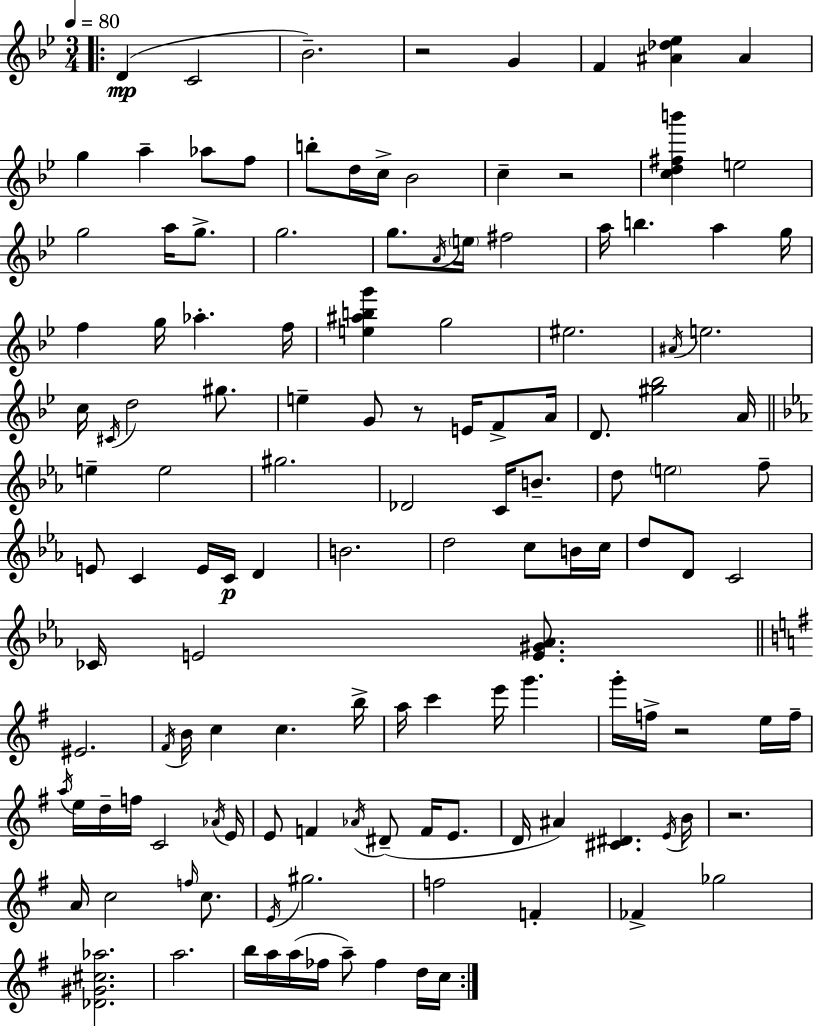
X:1
T:
M:3/4
L:1/8
Q:1/4=80
K:Bb
|: (!mp!D2 C4 | !tenuto!B6) | z4 G2 | F2 [^A_de]2 ^A2 |
g2 !tenuto!a2 _a f | .=b d/2 !accent!c/2 _B4 | !tenuto!c2 z4 | [cd^f=b']2 =e4 |
g4 a/2 !accent!g3/2 | g6 | g3/2 {/A/2} =e/2 ^f4 | a/2 =b3 a2 g/2 |
f2 g/2 ._a3 f/2 | [=e^a=bg']2 g4 | ^e6 | {/^A/2} =e6 |
c/2 {/^C/2} d4 ^g3/2 | !tenuto!=e2 G z =E/2 !accent!F A/2 | D3/2 [^gb]4 A/2 ||
K:Eb
!tenuto!=e2 =e4 | ^g6 | _D4 C/2 !tenuto!=B3/2 | d =e4 !tenuto!f |
=E C2 =E/2 !p!C/2 D2 | =B6 | d4 c =B/2 c/2 | d D C4 |
_C/2 =E4 [=E^GA]3/2 ||
K:G
^E6 | {/F/2} B/2 c2 c3 !accent!b/2 | a/2 c'2 e'/2 g'3 | .g'/2 !accent!=f/2 z4 e/2 !tenuto!=f/2 |
{/a/2} e/2 !tenuto!d/2 =f/2 C4 {/_A/2} E/2 | E =F2 {/_A/2} (!tenuto!^D =F/2 E3/2 | D/2 ^A2) [^C^D]3 {/E/2} B/2 | z6 |
A/2 c4 {=f/2} c3/2 | {/E/2} ^g6 | =f4 .=F2 | !accent!_F2 _g4 |
[_D^G^c_a]6 | a6 | b/2 a/2 (a/2 _f/2 !tenuto!a) _f2 d/2 c/2 :|